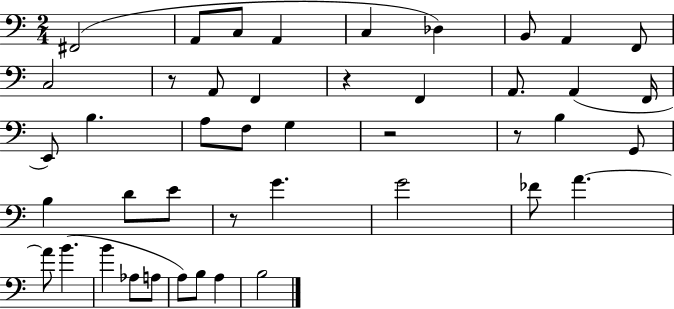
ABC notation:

X:1
T:
M:2/4
L:1/8
K:C clef=bass
(^F,,4 | A,, C, A,,2 | C,2 _D,2) | B,, A,,2 F,, |
C,4 | z A,, F,,2 | z2 F,,2 | A,,3/2 (A,,2 F,,/2 |
E,,) B,3 | A, F, G,2 | z4 | z B,2 G,, |
B,2 D E | z G3 | G4 | _F A3- |
A (B3 | B2 _A, =A, | A,) B, A,2 | B,4 |]